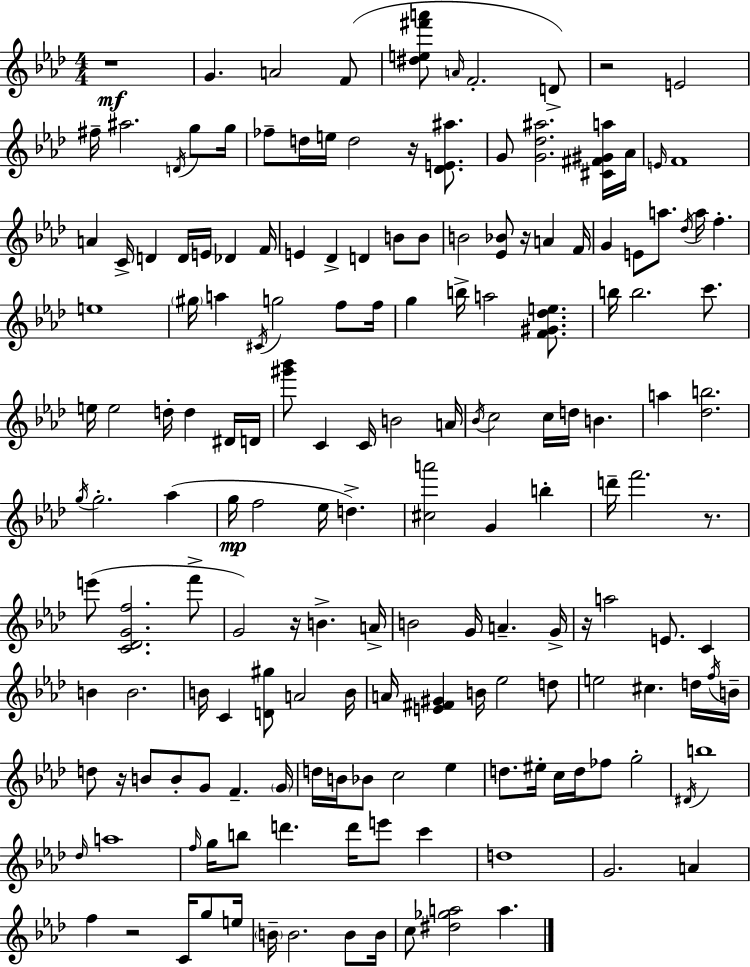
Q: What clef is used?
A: treble